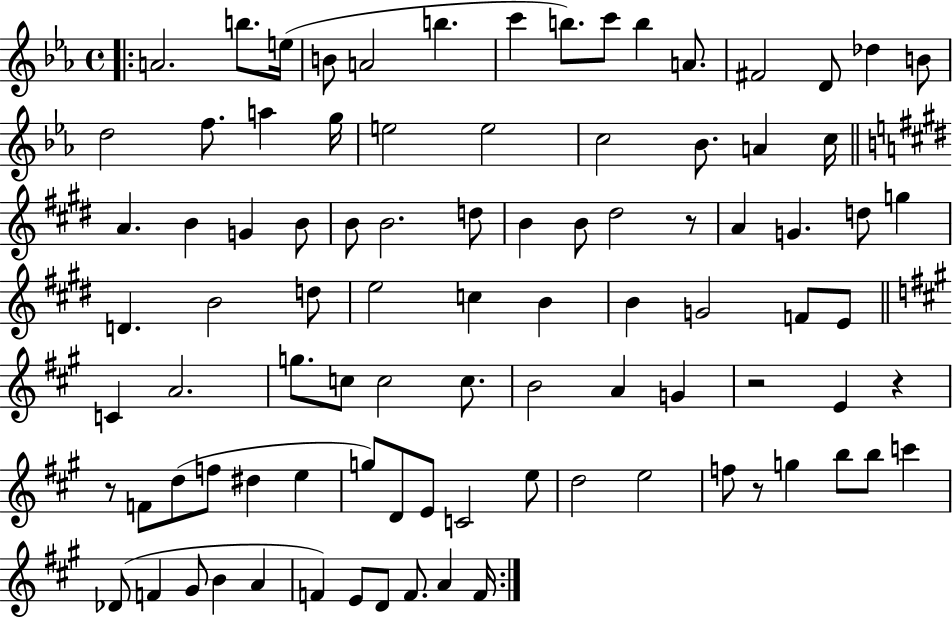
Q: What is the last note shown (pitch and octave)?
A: F4